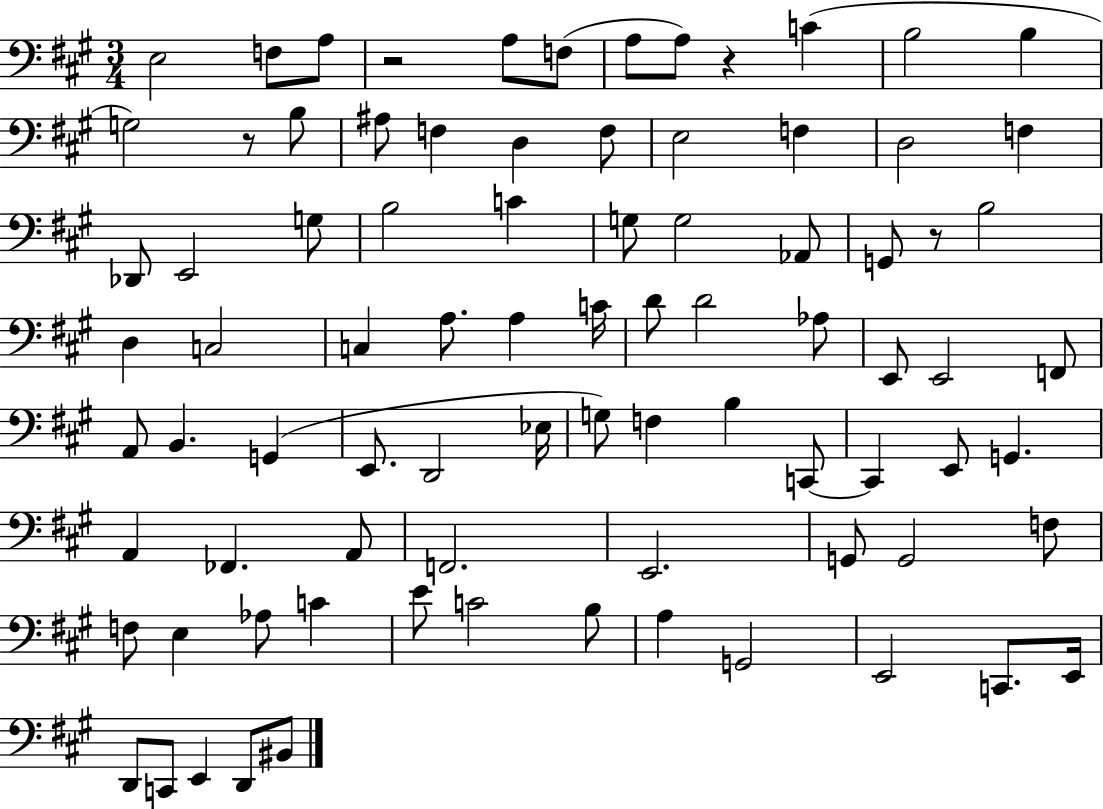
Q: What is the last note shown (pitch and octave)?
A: B#2